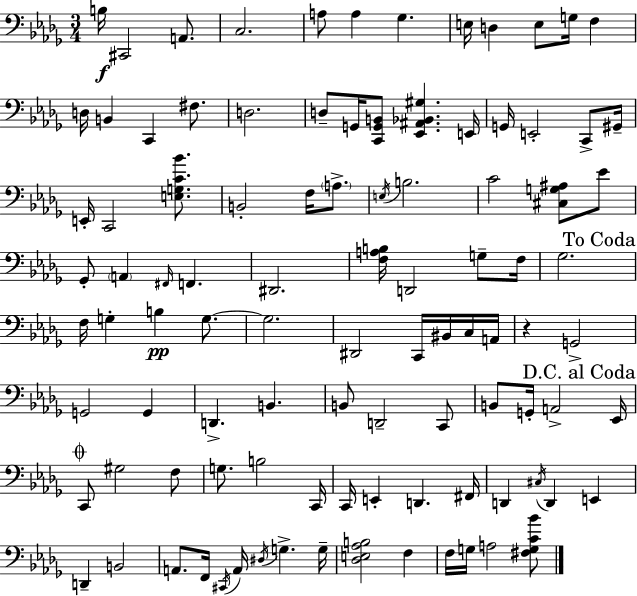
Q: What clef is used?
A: bass